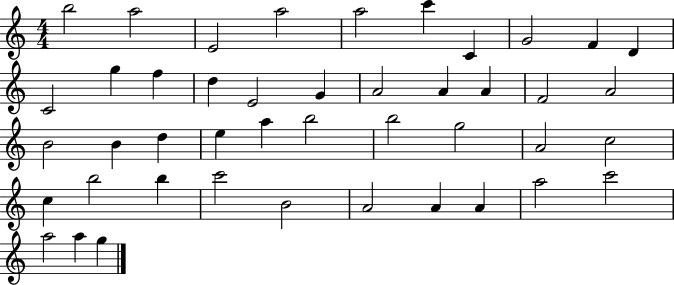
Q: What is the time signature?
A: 4/4